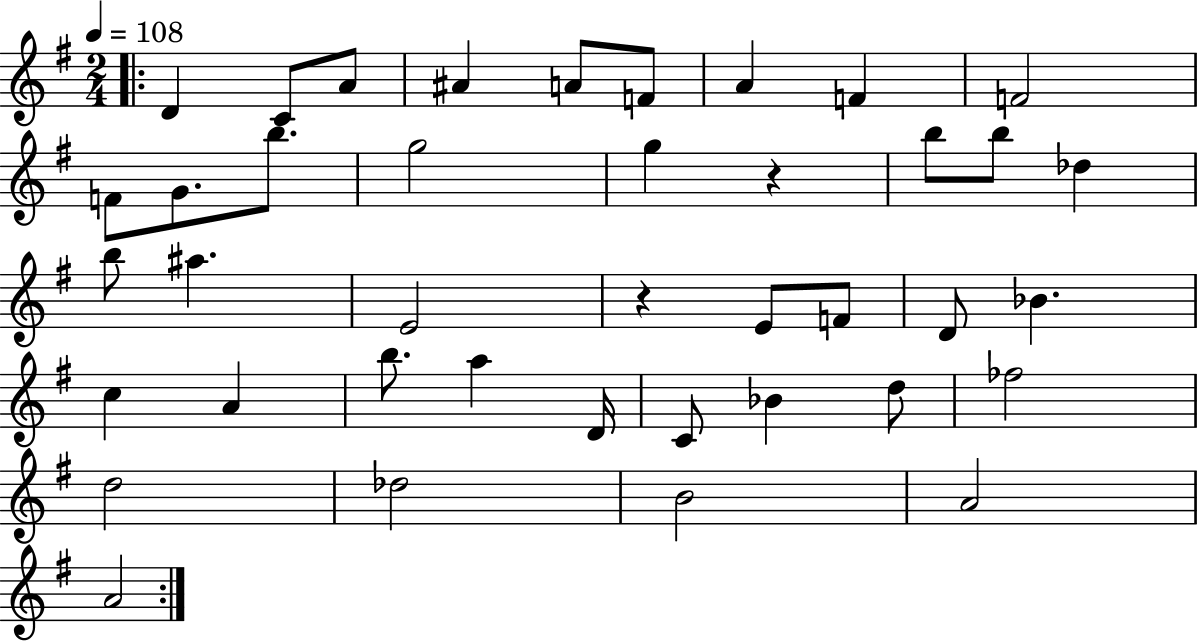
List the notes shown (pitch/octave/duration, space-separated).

D4/q C4/e A4/e A#4/q A4/e F4/e A4/q F4/q F4/h F4/e G4/e. B5/e. G5/h G5/q R/q B5/e B5/e Db5/q B5/e A#5/q. E4/h R/q E4/e F4/e D4/e Bb4/q. C5/q A4/q B5/e. A5/q D4/s C4/e Bb4/q D5/e Fb5/h D5/h Db5/h B4/h A4/h A4/h